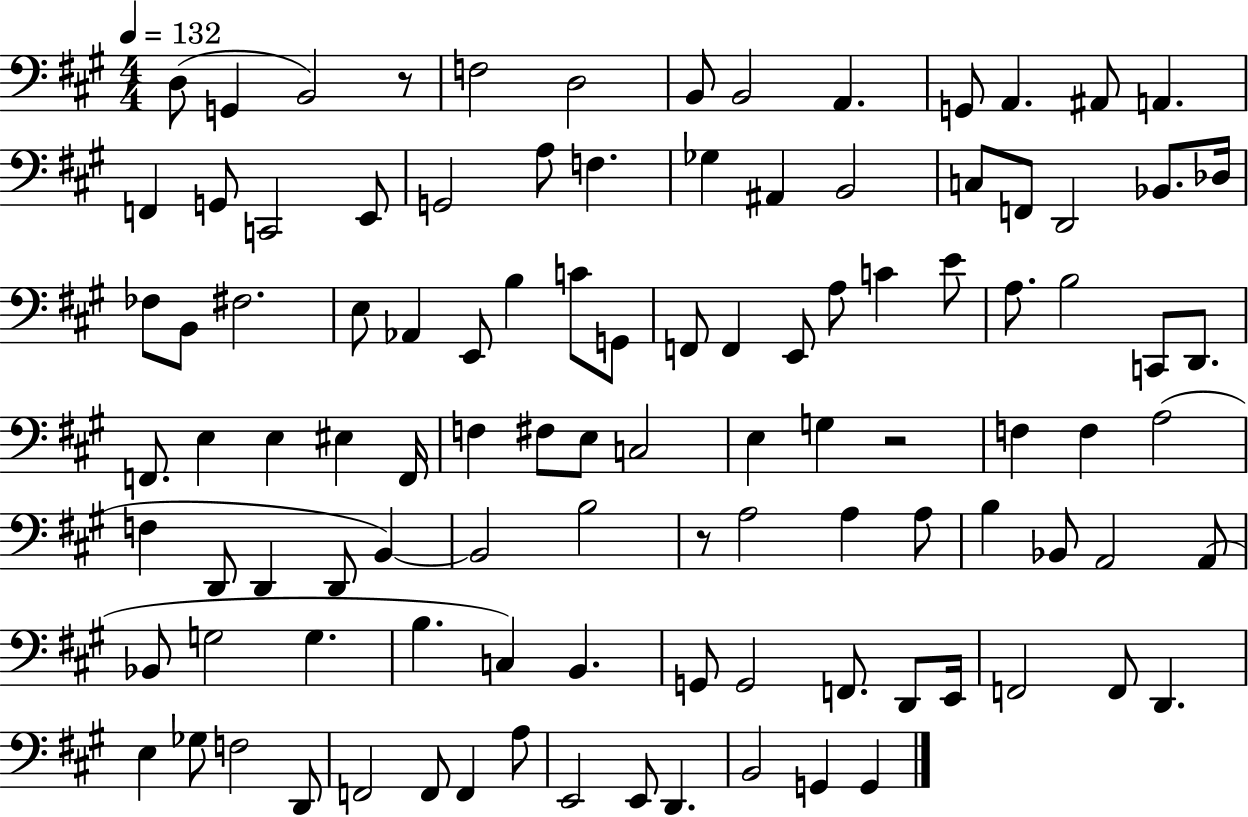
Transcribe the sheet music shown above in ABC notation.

X:1
T:
M:4/4
L:1/8
Q:1/4=132
K:A clef=bass
(D, =G,,2 B,,4) z | =F,4 D,4 | B,, B,,4 A,,3 | =G,, A,,3 ^A,, =A,,3 |
=F,,2 =G,, =C,,4 E,, | =G,,4 A, =F,3 | _G,2 ^A,,2 B,,4 | =C, =F,, D,,4 _B,,3/2 _D,/2 |
_F, B,, ^F,6 | E, _A,,2 E,, B,2 =C =G,, | =F,, =F,,2 E,, A, =C2 E | A,3/2 B,4 =C,, D,,3/2 |
=F,,3/2 E,2 E,2 ^E,2 =F,,/2 | =F,2 ^F, E, =C,4 | E,2 =G,2 z4 | =F,2 =F,2 (A,4 |
=F,2 D,, D,,2 D,, B,,2-) | B,,4 B,4 | z A,4 A,2 A, | B,2 _B,, A,,4 (A,, |
_B,, =G,4 =G,3 | B,3 =C,2) B,,3 | =G,, =G,,4 =F,,3/2 D,, E,,/2 | =F,,4 =F,, D,,3 |
E,2 _G, =F,4 D,, | =F,,4 =F,, =F,,2 A, | E,,4 E,, D,,3 | B,,4 =G,,2 =G,,2 |]